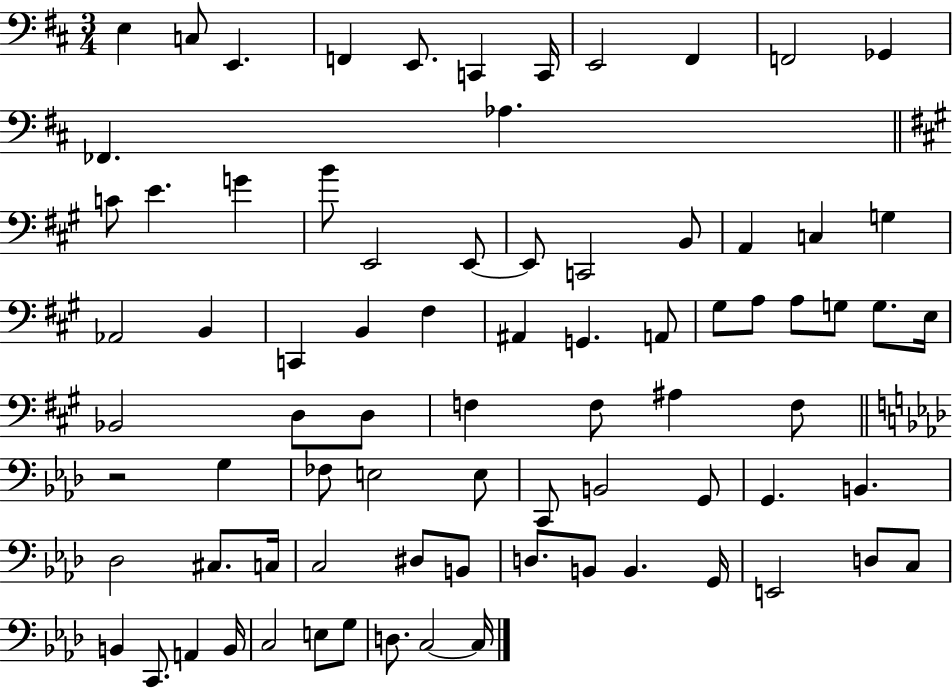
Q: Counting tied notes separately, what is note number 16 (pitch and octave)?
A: G4